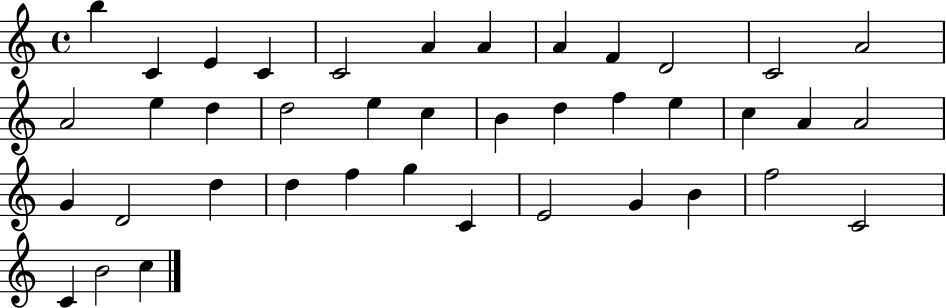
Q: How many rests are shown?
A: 0